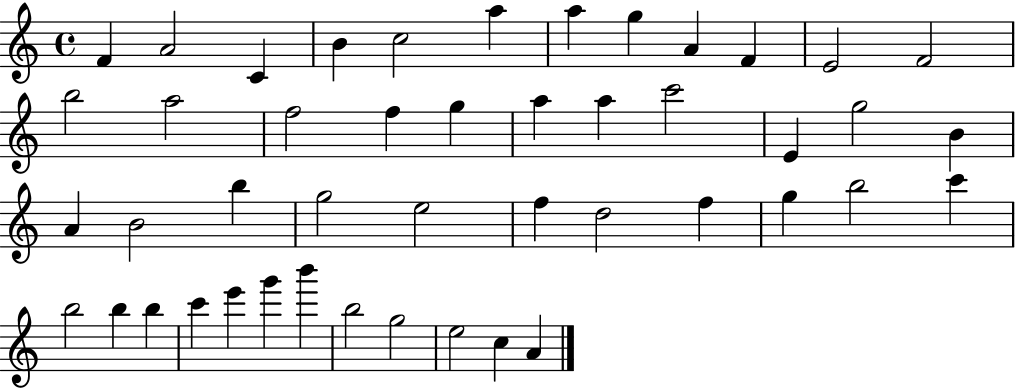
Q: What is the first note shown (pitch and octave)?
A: F4